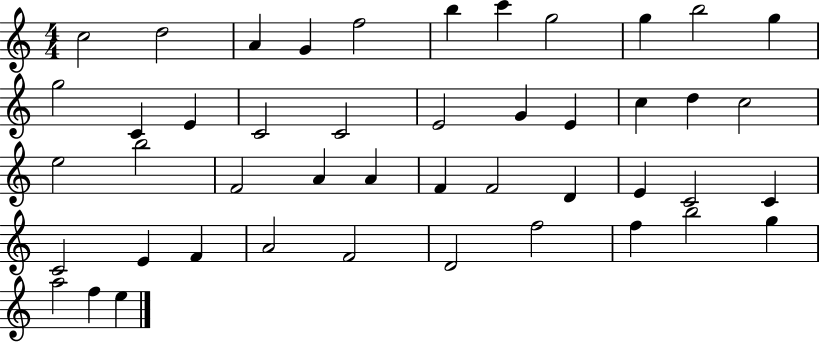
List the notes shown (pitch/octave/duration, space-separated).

C5/h D5/h A4/q G4/q F5/h B5/q C6/q G5/h G5/q B5/h G5/q G5/h C4/q E4/q C4/h C4/h E4/h G4/q E4/q C5/q D5/q C5/h E5/h B5/h F4/h A4/q A4/q F4/q F4/h D4/q E4/q C4/h C4/q C4/h E4/q F4/q A4/h F4/h D4/h F5/h F5/q B5/h G5/q A5/h F5/q E5/q